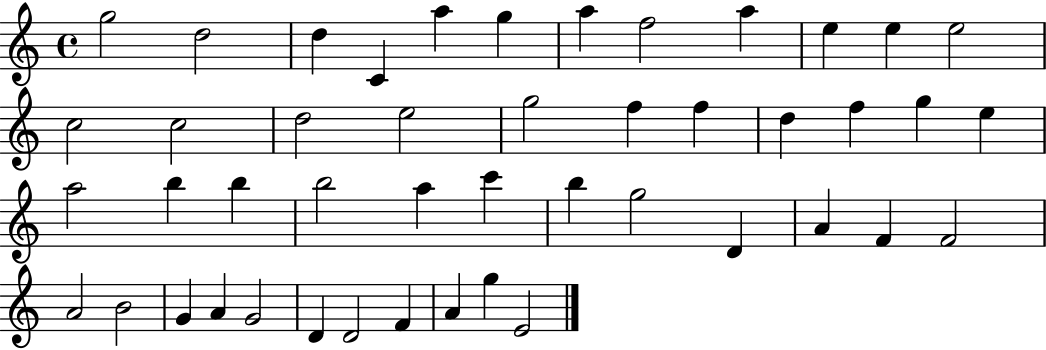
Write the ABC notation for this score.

X:1
T:
M:C
L:1/8
K:C
g4 d4 | d2 C2 a2 g2 | a2 f4 a2 | e2 e2 e4 |
c4 c4 | d4 e4 | g4 f2 f2 | d2 f2 g2 e2 |
a4 b2 b2 | b4 a2 c'2 | b2 g4 D2 | A2 F2 F4 |
A4 B4 | G2 A2 G4 | D2 D4 F2 | A2 g2 E4 |]